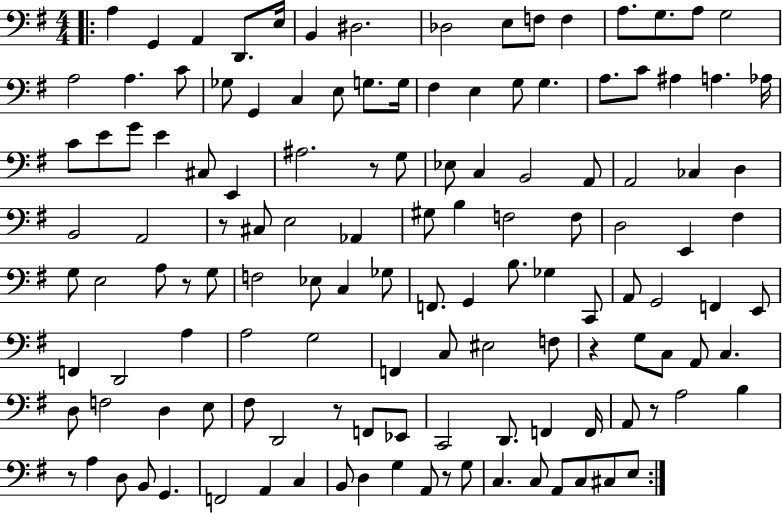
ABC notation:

X:1
T:
M:4/4
L:1/8
K:G clef=bass
|: A,2 G,,2 A,,2 D,,3/2 E,/2 | B,,2 ^D,6 | _D,4 E, =F, =F,2 | A,3/2 G,3/2 A, G,4 |
A,4 A,3 C | _G, =G,,2 C,2 E, =G,3/2 =G,/2 | F,2 E,2 G, G,3 | A,3/2 C ^A,2 =A,3 _A,/2 |
C E G E2 ^C, E,,2 | ^A,6 z G, | _E, C,2 B,,4 A,, | A,,4 _C,2 D,2 |
B,,4 A,,4 | z ^C, E,4 _A,,2 | ^G, B,2 =F,4 =F, | D,4 E,,2 F,2 |
G, E,4 A, z G, | =F,4 _E, C,2 _G, | =F,,3/2 G,,2 B,3/2 _G,2 C,, | A,, G,,4 =F,,2 E,, |
=F,,2 D,,4 A,2 | A,4 G,4 | =F,,2 C, ^E,4 =F, | z2 G, C, A,, C,3 |
D, =F,4 D,2 E, | F, D,,4 z =F,, _E,, | C,,4 D,,3/2 =F,,2 =F,,/2 | A,, z A,4 B,2 |
z A,2 D, B,, G,,3 | =F,,4 A,,2 C,2 | B,, D,2 G,2 A,, z G, | C,3 C, A,, C, ^C, E, :|